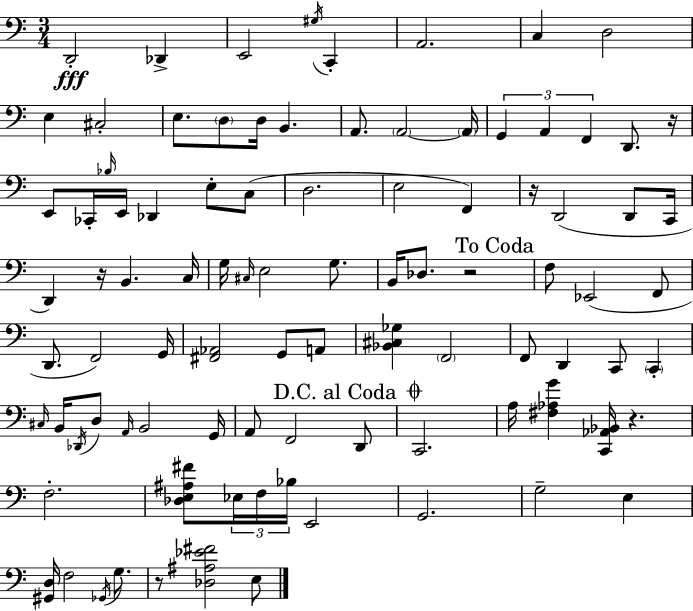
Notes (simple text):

D2/h Db2/q E2/h {G#3/s} C2/q A2/h. C3/q D3/h E3/q C#3/h E3/e. D3/e D3/s B2/q. A2/e. A2/h A2/s 3(G2/q A2/q F2/q) D2/e. R/s E2/e Cb2/s {Bb3/s} E2/s Db2/q E3/e C3/e D3/h. E3/h F2/q R/s D2/h D2/e C2/s D2/q R/s B2/q. C3/s G3/s {C#3/s} E3/h G3/e. B2/s Db3/e. R/h F3/e Eb2/h F2/e D2/e. F2/h G2/s [F#2,Ab2]/h G2/e A2/e [Bb2,C#3,Gb3]/q F2/h F2/e D2/q C2/e C2/q {C#3/s} B2/s {Db2/s} D3/e {A2/s} B2/h G2/s A2/e F2/h D2/e C2/h. A3/s [F#3,Ab3,G4]/q [C2,Ab2,Bb2]/s R/q. F3/h. [Db3,E3,A#3,F#4]/e 3(Eb3/s F3/s Bb3/s) E2/h G2/h. G3/h E3/q [G#2,D3]/s F3/h {Gb2/s} G3/e. R/e [Db3,A#3,Eb4,F#4]/h E3/e